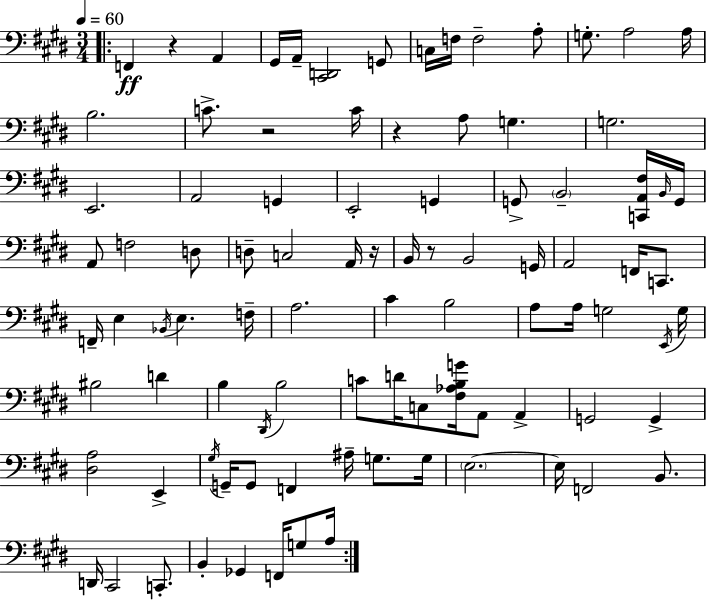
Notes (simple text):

F2/q R/q A2/q G#2/s A2/s [C#2,D2]/h G2/e C3/s F3/s F3/h A3/e G3/e. A3/h A3/s B3/h. C4/e. R/h C4/s R/q A3/e G3/q. G3/h. E2/h. A2/h G2/q E2/h G2/q G2/e B2/h [C2,A2,F#3]/s {B2/s} G2/s A2/e F3/h D3/e D3/e C3/h A2/s R/s B2/s R/e B2/h G2/s A2/h F2/s C2/e. F2/s E3/q {Bb2/s} E3/q. F3/s A3/h. C#4/q B3/h A3/e A3/s G3/h {E2/s} G3/s B#3/h D4/q B3/q {D#2/s} B3/h C4/e D4/s C3/e [F#3,Ab3,B3,G4]/s A2/e A2/q G2/h G2/q [D#3,A3]/h E2/q {G#3/s} G2/s G2/e F2/q A#3/s G3/e. G3/s E3/h. E3/s F2/h B2/e. D2/s C#2/h C2/e. B2/q Gb2/q F2/s G3/e A3/s